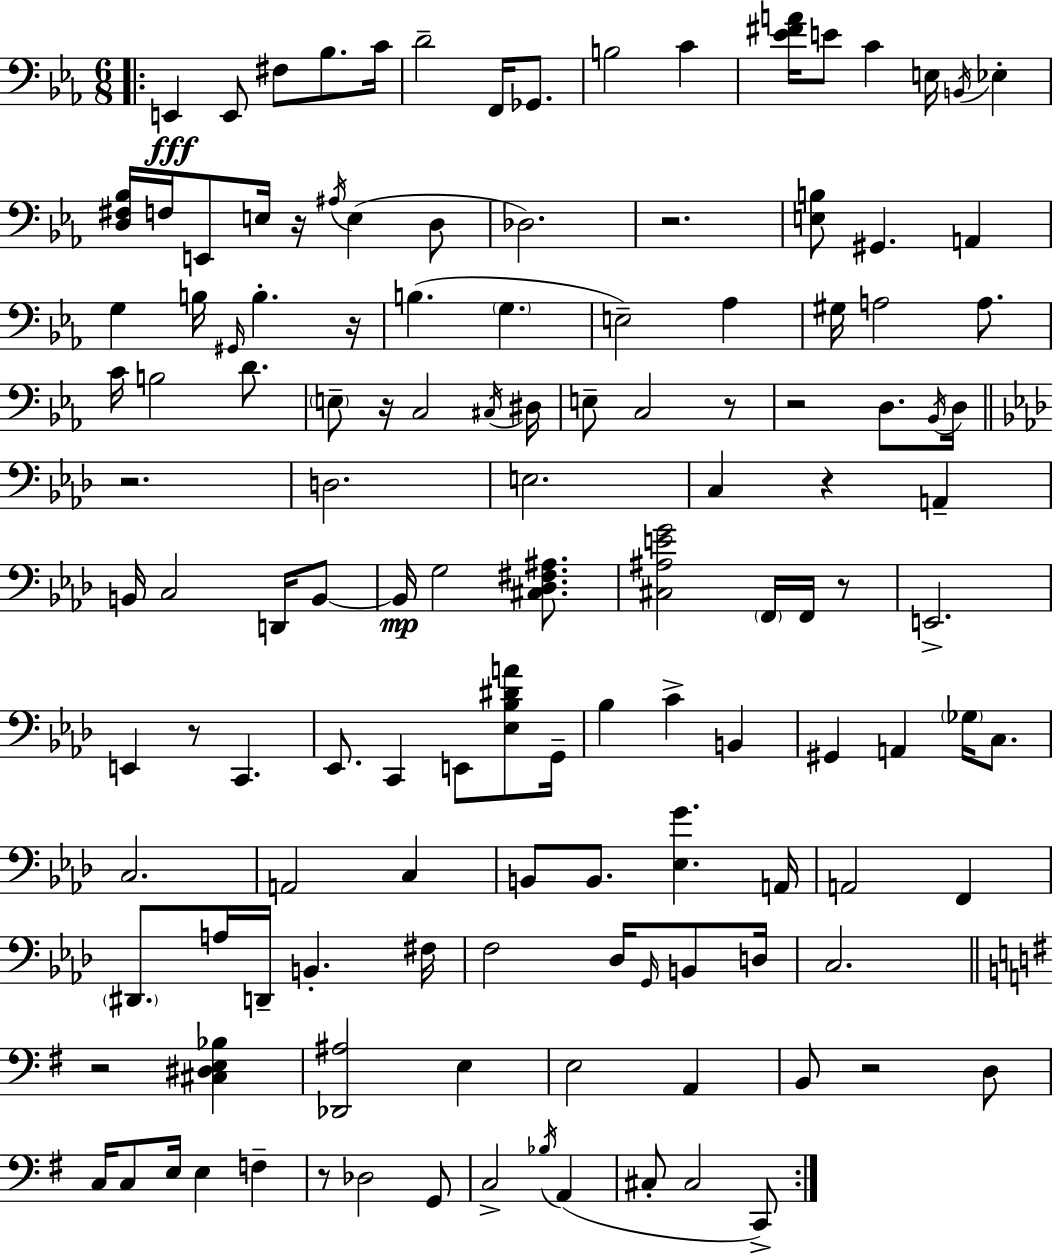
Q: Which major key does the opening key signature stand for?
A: Eb major